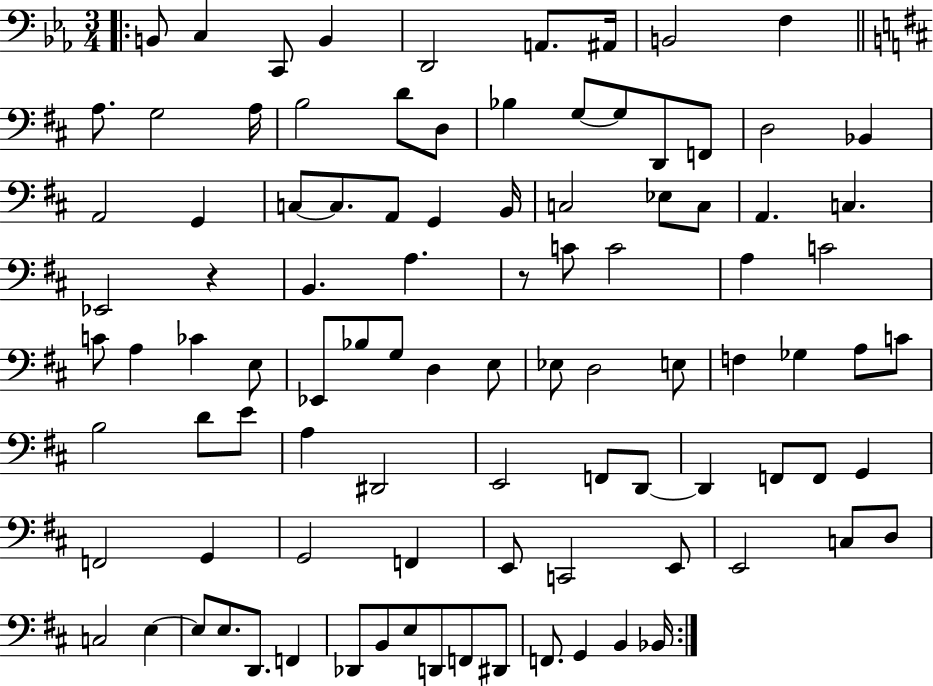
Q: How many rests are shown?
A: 2